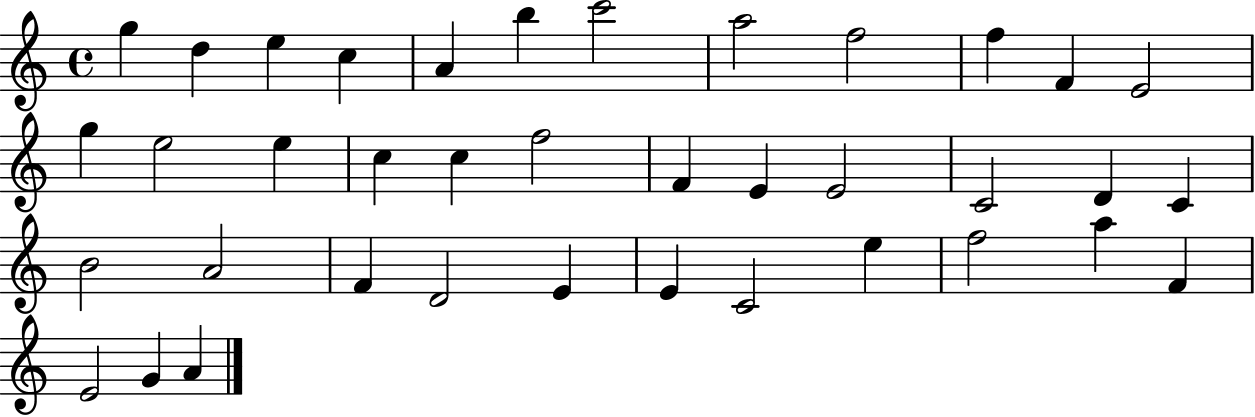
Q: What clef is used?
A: treble